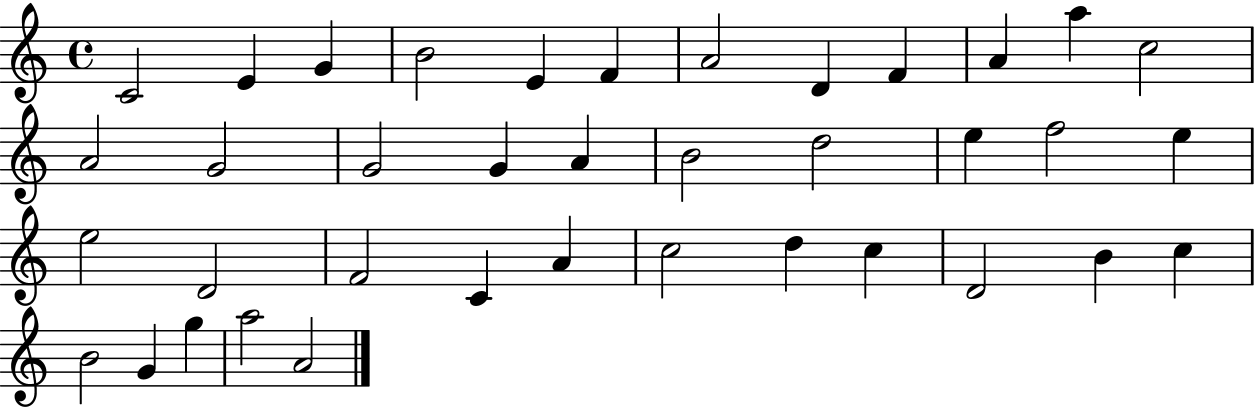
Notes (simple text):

C4/h E4/q G4/q B4/h E4/q F4/q A4/h D4/q F4/q A4/q A5/q C5/h A4/h G4/h G4/h G4/q A4/q B4/h D5/h E5/q F5/h E5/q E5/h D4/h F4/h C4/q A4/q C5/h D5/q C5/q D4/h B4/q C5/q B4/h G4/q G5/q A5/h A4/h